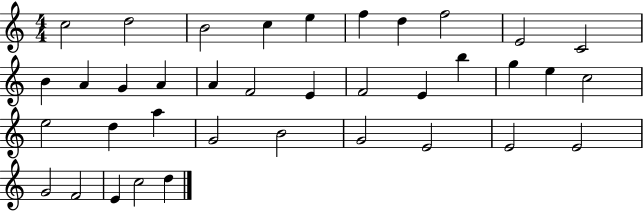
C5/h D5/h B4/h C5/q E5/q F5/q D5/q F5/h E4/h C4/h B4/q A4/q G4/q A4/q A4/q F4/h E4/q F4/h E4/q B5/q G5/q E5/q C5/h E5/h D5/q A5/q G4/h B4/h G4/h E4/h E4/h E4/h G4/h F4/h E4/q C5/h D5/q